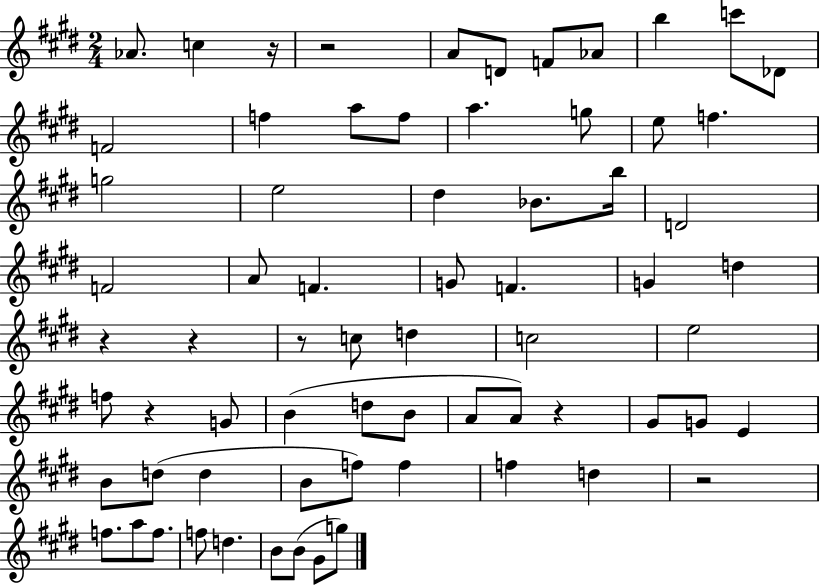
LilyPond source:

{
  \clef treble
  \numericTimeSignature
  \time 2/4
  \key e \major
  aes'8. c''4 r16 | r2 | a'8 d'8 f'8 aes'8 | b''4 c'''8 des'8 | \break f'2 | f''4 a''8 f''8 | a''4. g''8 | e''8 f''4. | \break g''2 | e''2 | dis''4 bes'8. b''16 | d'2 | \break f'2 | a'8 f'4. | g'8 f'4. | g'4 d''4 | \break r4 r4 | r8 c''8 d''4 | c''2 | e''2 | \break f''8 r4 g'8 | b'4( d''8 b'8 | a'8 a'8) r4 | gis'8 g'8 e'4 | \break b'8 d''8( d''4 | b'8 f''8) f''4 | f''4 d''4 | r2 | \break f''8. a''8 f''8. | f''8 d''4. | b'8 b'8( gis'8 g''8) | \bar "|."
}